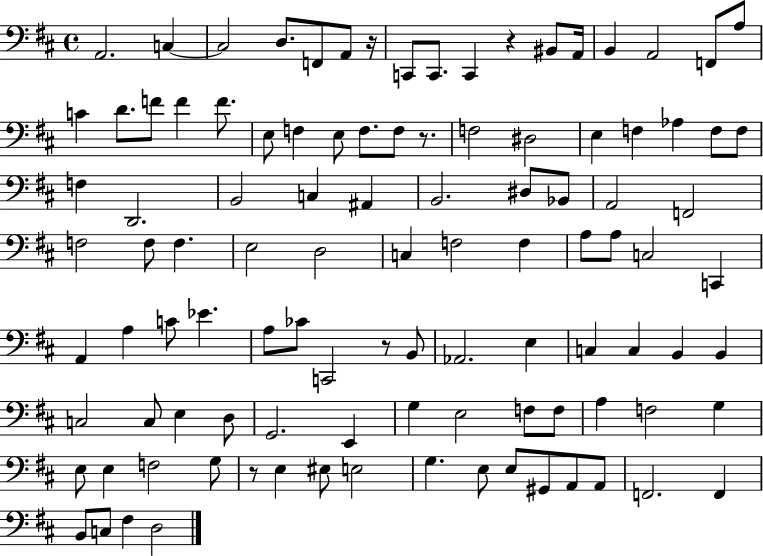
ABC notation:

X:1
T:
M:C
L:1/8
K:D clef=bass
A,,6 =C,2- | =C,4 D,3/2 =F,, A,, z/2 | =C,, =C,,3/2 =C,,2 z2 ^B,, A,,/2 | B,,2 A,,4 =F,, A, |
=C2 D3/2 =F =F2 =F3/2 | E, =F,2 E, =F,3/2 =F, z3/2 | =F,4 ^D,4 | E,2 =F,2 _A,2 =F, =F, |
=F,2 D,,6 | B,,4 =C,2 ^A,,2 | B,,6 ^D, _B,, | A,,4 =F,,4 |
=F,4 =F, =F,3 | E,4 D,4 | =C,2 =F,4 =F,2 | A, A, =C,4 =C,,2 |
A,,2 A,2 =C _E3 | A, _C =C,,4 z B,, | _A,,6 E,2 | =C,2 =C,2 B,,2 B,,2 |
=C,4 =C, E,2 D, | G,,6 E,,2 | G,2 E,4 =F, =F, | A,2 =F,4 G,2 |
E, E,2 =F,4 G, | z E,2 ^E, =E,4 | G,3 E, E, ^G,, A,, A,, | =F,,6 =F,,2 |
B,, =C, F,2 D,4 |]